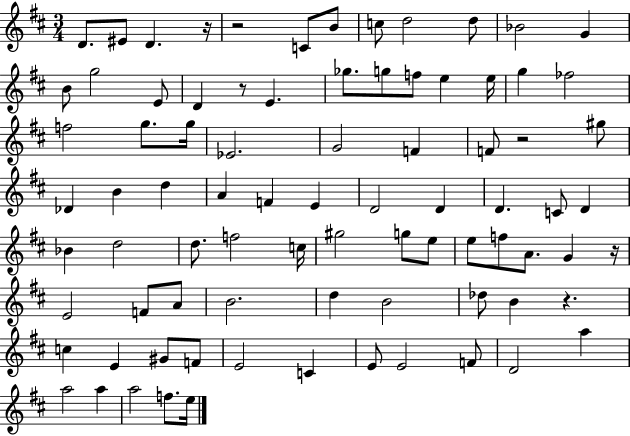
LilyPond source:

{
  \clef treble
  \numericTimeSignature
  \time 3/4
  \key d \major
  d'8. eis'8 d'4. r16 | r2 c'8 b'8 | c''8 d''2 d''8 | bes'2 g'4 | \break b'8 g''2 e'8 | d'4 r8 e'4. | ges''8. g''8 f''8 e''4 e''16 | g''4 fes''2 | \break f''2 g''8. g''16 | ees'2. | g'2 f'4 | f'8 r2 gis''8 | \break des'4 b'4 d''4 | a'4 f'4 e'4 | d'2 d'4 | d'4. c'8 d'4 | \break bes'4 d''2 | d''8. f''2 c''16 | gis''2 g''8 e''8 | e''8 f''8 a'8. g'4 r16 | \break e'2 f'8 a'8 | b'2. | d''4 b'2 | des''8 b'4 r4. | \break c''4 e'4 gis'8 f'8 | e'2 c'4 | e'8 e'2 f'8 | d'2 a''4 | \break a''2 a''4 | a''2 f''8. e''16 | \bar "|."
}